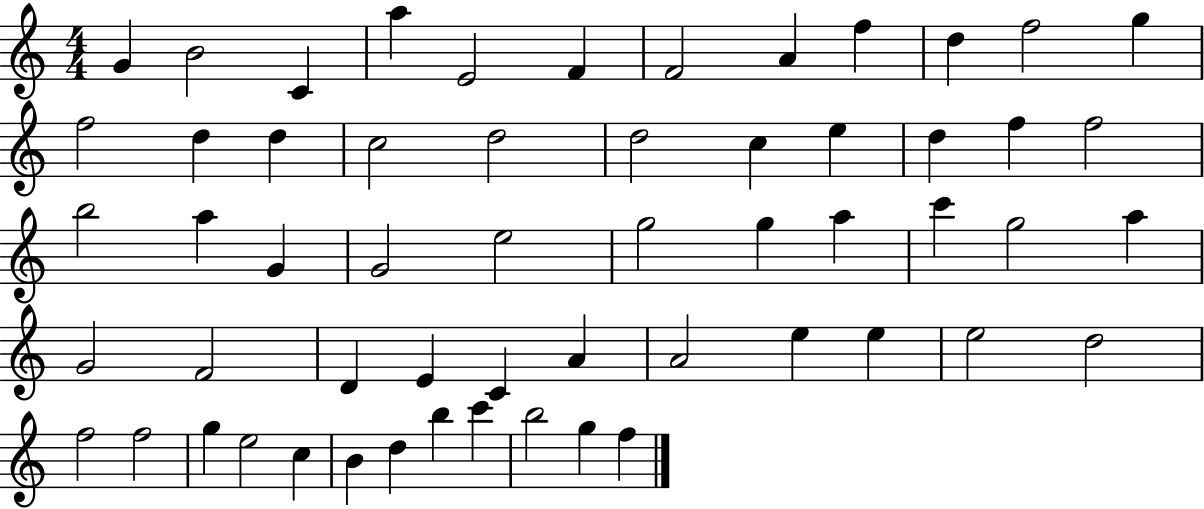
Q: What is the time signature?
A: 4/4